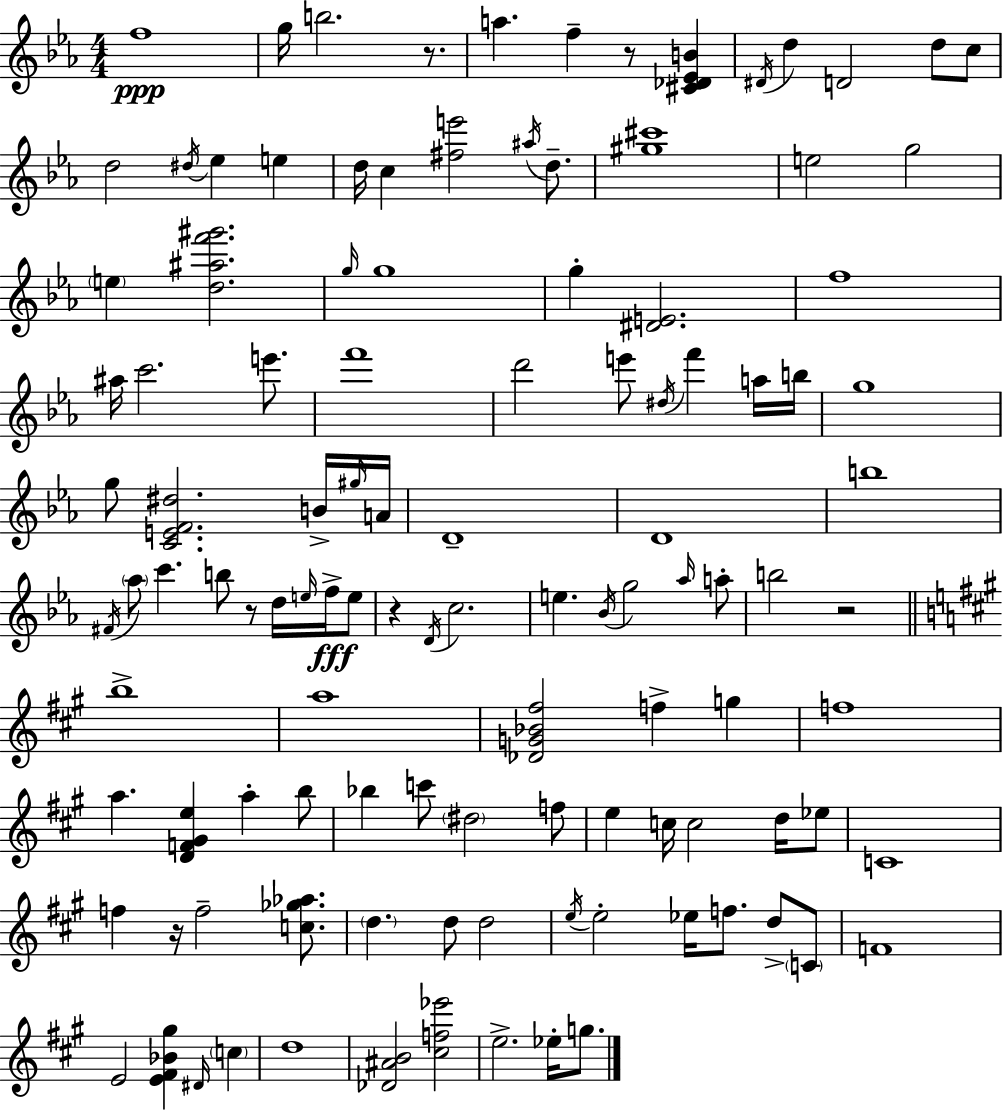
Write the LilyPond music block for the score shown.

{
  \clef treble
  \numericTimeSignature
  \time 4/4
  \key ees \major
  f''1\ppp | g''16 b''2. r8. | a''4. f''4-- r8 <cis' des' ees' b'>4 | \acciaccatura { dis'16 } d''4 d'2 d''8 c''8 | \break d''2 \acciaccatura { dis''16 } ees''4 e''4 | d''16 c''4 <fis'' e'''>2 \acciaccatura { ais''16 } d''8.-- | <gis'' cis'''>1 | e''2 g''2 | \break \parenthesize e''4 <d'' ais'' f''' gis'''>2. | \grace { g''16 } g''1 | g''4-. <dis' e'>2. | f''1 | \break ais''16 c'''2. e'''8. | f'''1 | d'''2 e'''8 \acciaccatura { dis''16 } f'''4 a''16 b''16 | g''1 | \break g''8 <c' e' f' dis''>2. b'16-> \grace { gis''16 } a'16 | d'1-- | d'1 | b''1 | \break \acciaccatura { fis'16 } \parenthesize aes''8 c'''4. b''8 r8 d''16 \grace { e''16 }\fff f''16-> e''8 | r4 \acciaccatura { d'16 } c''2. | e''4. \acciaccatura { bes'16 } g''2 \grace { aes''16 } a''8-. | b''2 r2 | \break \bar "||" \break \key a \major b''1-> | a''1 | <des' g' bes' fis''>2 f''4-> g''4 | f''1 | \break a''4. <d' f' gis' e''>4 a''4-. b''8 | bes''4 c'''8 \parenthesize dis''2 f''8 | e''4 c''16 c''2 d''16 ees''8 | c'1 | \break f''4 r16 f''2-- <c'' ges'' aes''>8. | \parenthesize d''4. d''8 d''2 | \acciaccatura { e''16 } e''2-. ees''16 f''8. d''8-> \parenthesize c'8 | f'1 | \break e'2 <e' fis' bes' gis''>4 \grace { dis'16 } \parenthesize c''4 | d''1 | <des' ais' b'>2 <cis'' f'' ees'''>2 | e''2.-> ees''16-. g''8. | \break \bar "|."
}